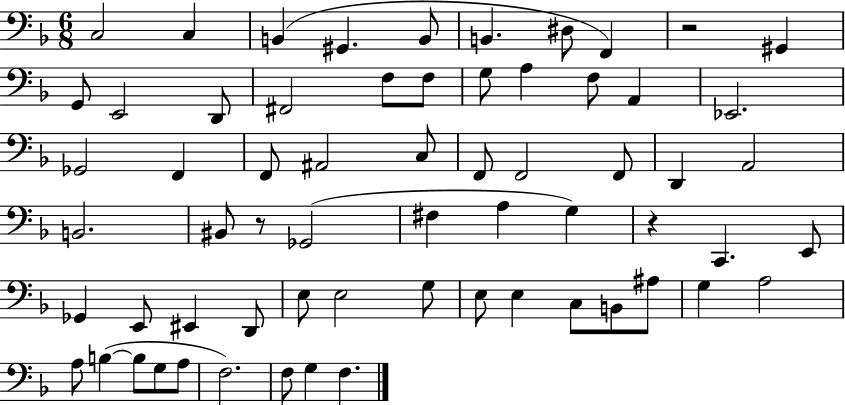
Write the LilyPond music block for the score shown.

{
  \clef bass
  \numericTimeSignature
  \time 6/8
  \key f \major
  c2 c4 | b,4( gis,4. b,8 | b,4. dis8 f,4) | r2 gis,4 | \break g,8 e,2 d,8 | fis,2 f8 f8 | g8 a4 f8 a,4 | ees,2. | \break ges,2 f,4 | f,8 ais,2 c8 | f,8 f,2 f,8 | d,4 a,2 | \break b,2. | bis,8 r8 ges,2( | fis4 a4 g4) | r4 c,4. e,8 | \break ges,4 e,8 eis,4 d,8 | e8 e2 g8 | e8 e4 c8 b,8 ais8 | g4 a2 | \break a8 b4~( b8 g8 a8 | f2.) | f8 g4 f4. | \bar "|."
}